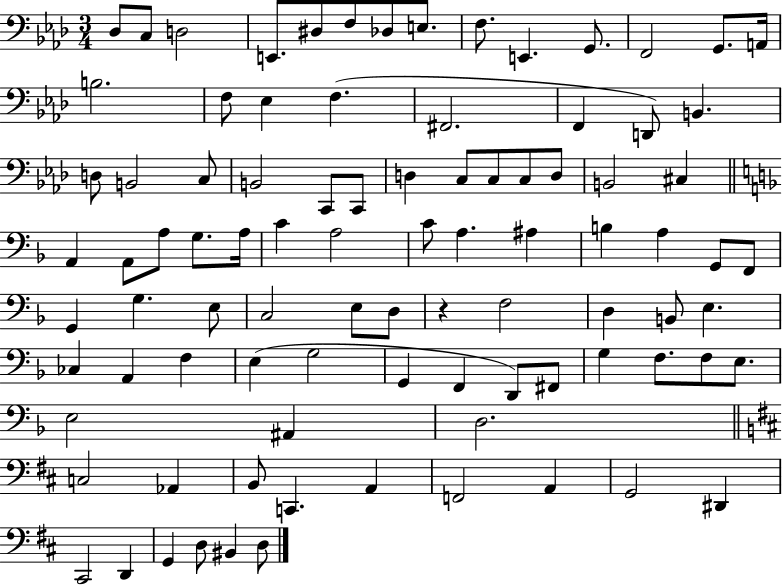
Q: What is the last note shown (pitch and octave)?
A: D3